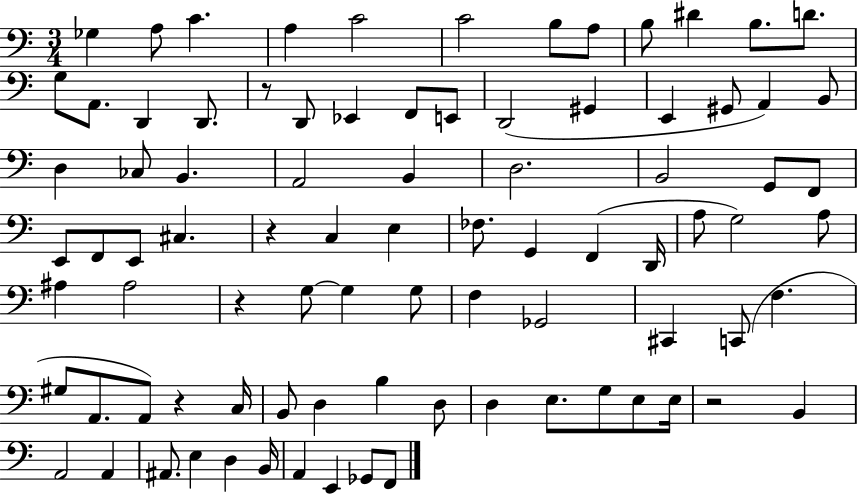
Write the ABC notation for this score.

X:1
T:
M:3/4
L:1/8
K:C clef=bass
_G,2 A, C3 | A,2 C4 | C4 B, A, | B, ^D2 B,3/2 =D3/2 |
G, A,,3/2 D,,2 D,,3/2 | z D,, _E,,2 F,, =E,, | (D,,4 ^G,,2 | E,,2 ^G,, A,,2) B,, |
D,2 _C, B,,3 | A,,4 B,,2 | D,6 | B,,4 G,, F,, |
E,, F,, E,, ^C,3 | z2 C,2 E,2 | _F,3/2 G,,2 (=F,,2 D,,/2 | A, G,4) A, |
^A,2 ^A,4 | z2 G,- G,2 G, | F,2 _G,,4 | ^C,,2 (=C,, F,3 |
^G, A,,3/2 A,,) z2 C,/2 | B,, D,2 B,2 D, | D,2 E,3/2 G, E, E,/2 | z4 B,,2 |
A,,4 A,,2 | ^A,,3/2 E,2 D,2 B,,/2 | A,,2 E,,2 _G,, F,, |]